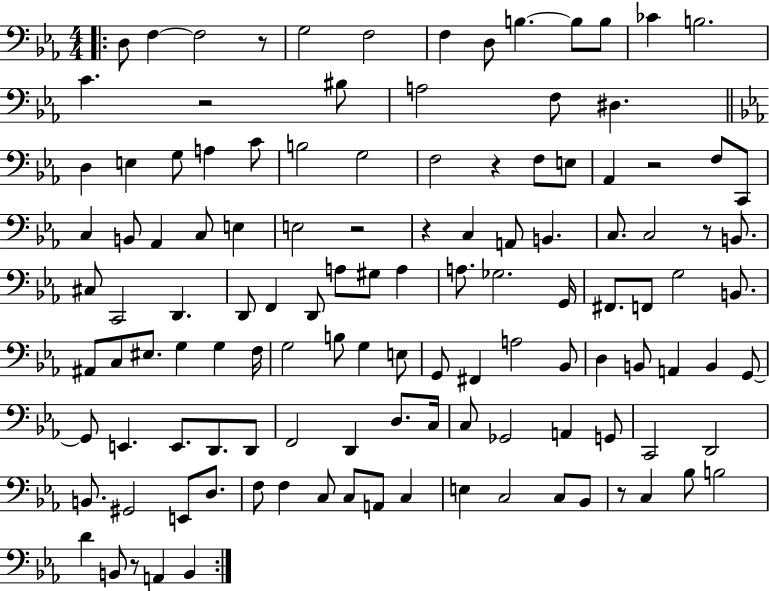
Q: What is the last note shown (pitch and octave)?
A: B2